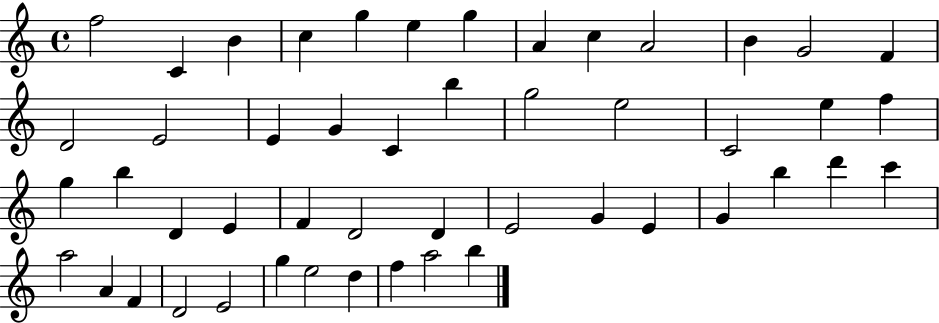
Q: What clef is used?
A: treble